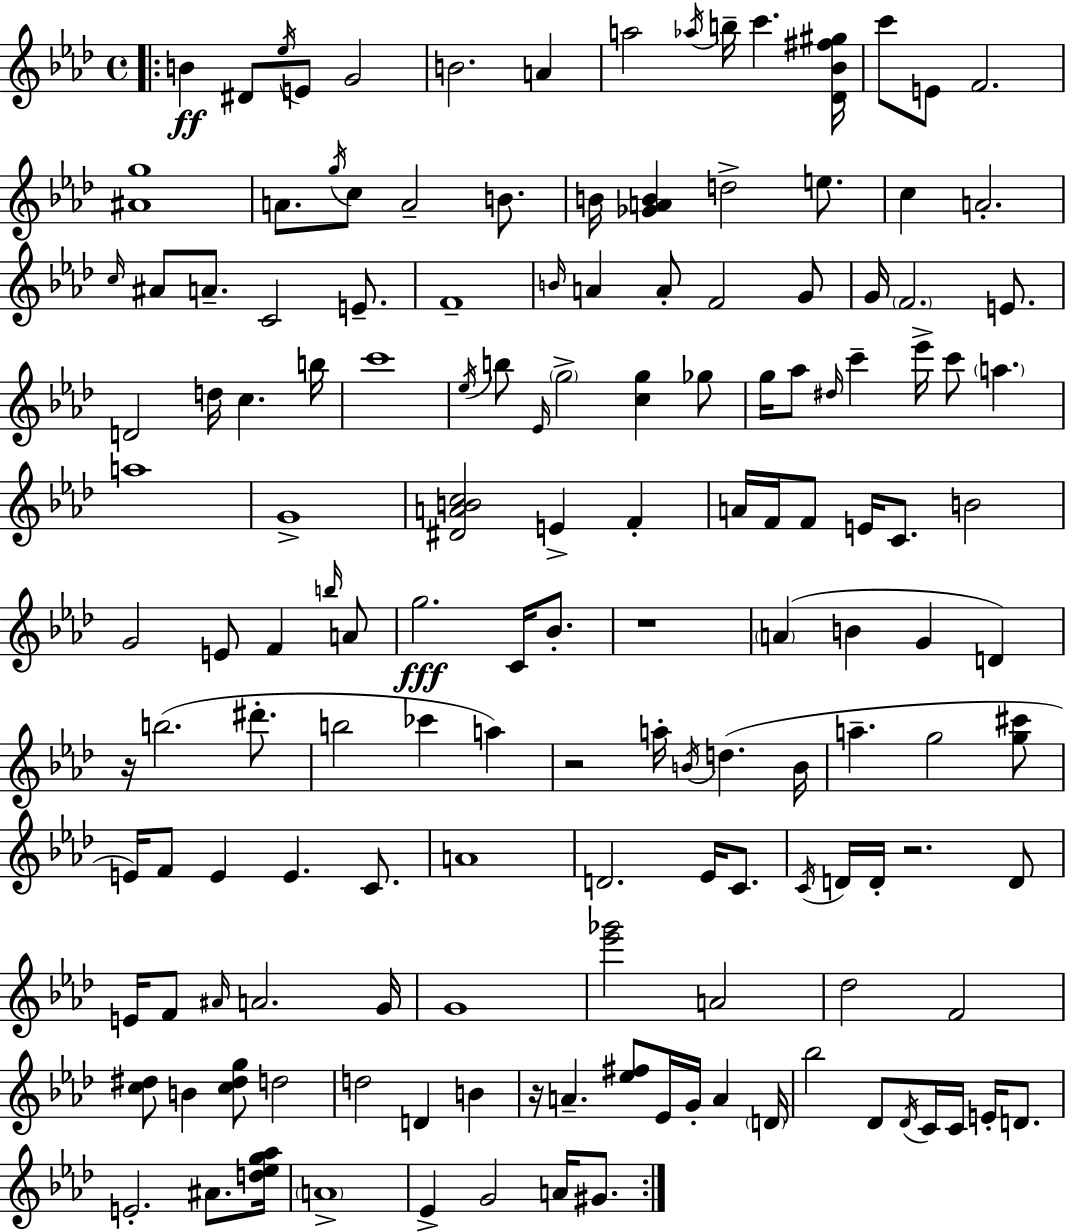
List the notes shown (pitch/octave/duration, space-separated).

B4/q D#4/e {Eb5/s} E4/e G4/h B4/h. A4/q A5/h {Ab5/s} B5/s C6/q. [Db4,Bb4,F#5,G#5]/s C6/e E4/e F4/h. [A#4,G5]/w A4/e. {G5/s} C5/e A4/h B4/e. B4/s [Gb4,A4,B4]/q D5/h E5/e. C5/q A4/h. {C5/s} A#4/e A4/e. C4/h E4/e. F4/w {B4/s} A4/q A4/e F4/h G4/e G4/s F4/h. E4/e. D4/h D5/s C5/q. B5/s C6/w {Eb5/s} B5/e {Eb4/s} G5/h [C5,G5]/q Gb5/e G5/s Ab5/e {D#5/s} C6/q Eb6/s C6/e A5/q. A5/w G4/w [D#4,A4,B4,C5]/h E4/q F4/q A4/s F4/s F4/e E4/s C4/e. B4/h G4/h E4/e F4/q {B5/s} A4/e G5/h. C4/s Bb4/e. R/w A4/q B4/q G4/q D4/q R/s B5/h. D#6/e. B5/h Cb6/q A5/q R/h A5/s {B4/s} D5/q. B4/s A5/q. G5/h [G5,C#6]/e E4/s F4/e E4/q E4/q. C4/e. A4/w D4/h. Eb4/s C4/e. {C4/s} D4/s D4/s R/h. D4/e E4/s F4/e {A#4/s} A4/h. G4/s G4/w [Eb6,Gb6]/h A4/h Db5/h F4/h [C5,D#5]/e B4/q [C5,D#5,G5]/e D5/h D5/h D4/q B4/q R/s A4/q. [Eb5,F#5]/e Eb4/s G4/s A4/q D4/s Bb5/h Db4/e {Db4/s} C4/s C4/s E4/s D4/e. E4/h. A#4/e. [D5,Eb5,G5,Ab5]/s A4/w Eb4/q G4/h A4/s G#4/e.